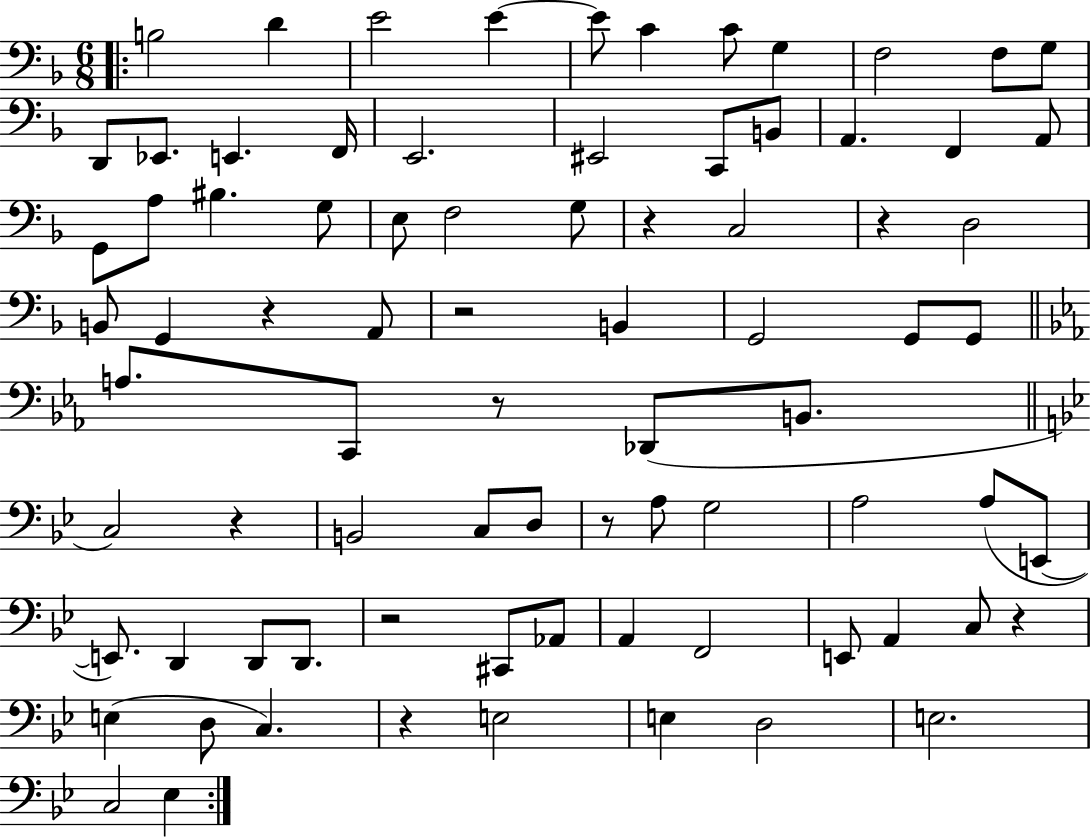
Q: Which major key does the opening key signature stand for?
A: F major